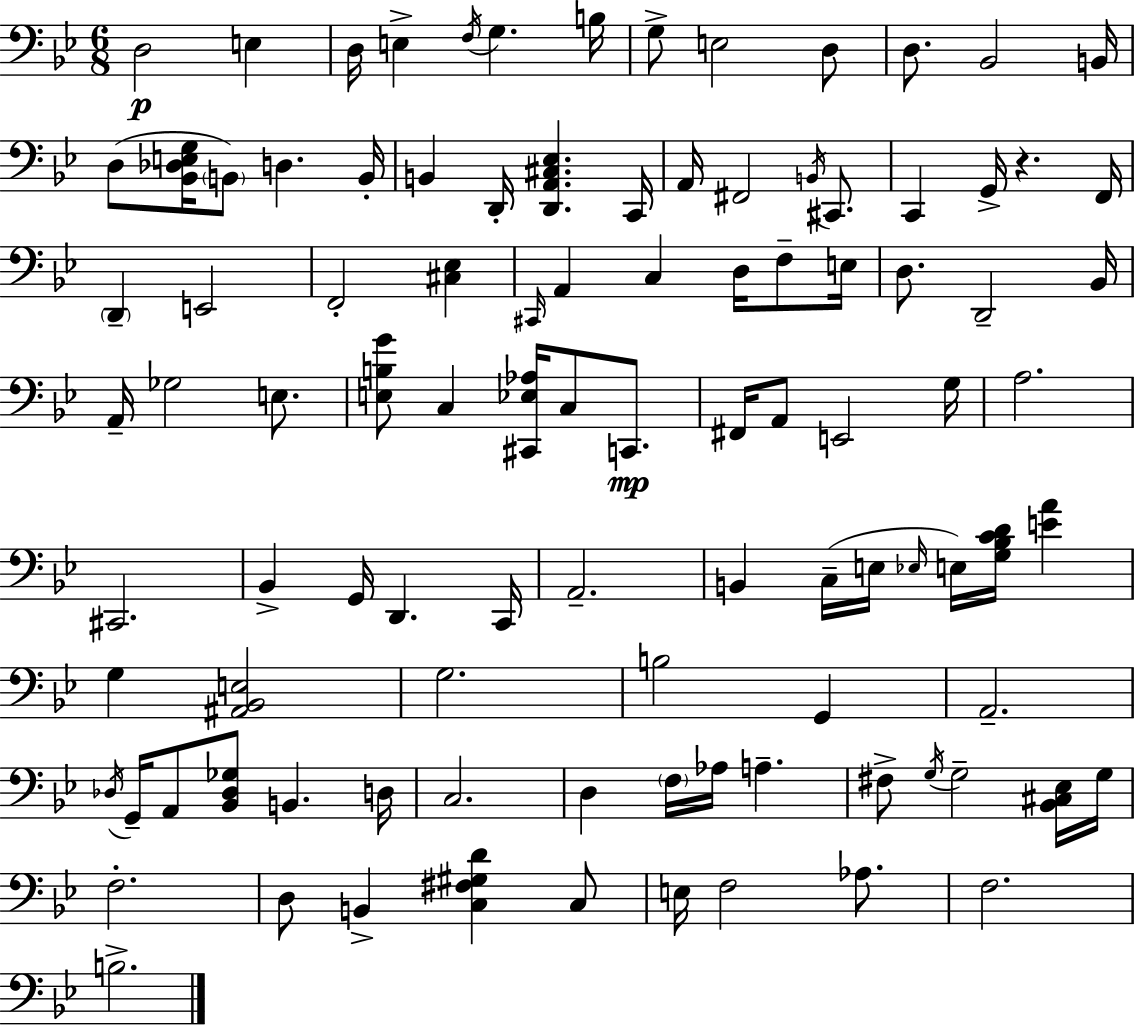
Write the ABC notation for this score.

X:1
T:
M:6/8
L:1/8
K:Gm clef=bass
!p!D,4 =E,2 | D,/2 !accent!=E,2 {/F,/2} G,3 =B,/2 | !accent!G, =E,4 D, | D,3/2 B,,4 =B,,/2 |
(D, [B,,_D,=E,G,]/2 =B,,) =D,3 .=B,,/2 | =B,,2 .D,,/2 [D,,A,,^C,E,]3 =C,,/2 | A,,/2 ^F,,4 {/=B,,/2} ^C,,3/2 | C,,2 !accent!G,,/2 z3 F,,/2 |
!tenuto!D,,2 =E,,4 | .F,,4 [^C,E,]2 | {^C,,/2} A,,2 =C,2 D,/2 !tenuto!F, =E,/2 | D,3/2 !tenuto!D,,4 B,,/2 |
!tenuto!A,,/2 _G,4 =E,3/2 | [=E,=B,G] C,2 [^C,,_E,_A,]/2 =C, !mp!=C,,3/2 | ^F,,/2 A,, =E,,4 G,/2 | A,6 |
^C,,6 | !accent!B,,2 G,,/2 D,,3 C,,/2 | !tenuto!A,,6 | =B,,2 (!tenuto!C,/2 =E,/2 {_E,/2} =E,/2) [G,_B,CD]/2 [=EA]2 |
G,2 [^A,,B,,=E,]4 | G,6 | =B,4 G,,2 | !tenuto!A,,6 |
{/_D,/2} !tenuto!G,,/2 A,, [B,,_D,_G,] =B,,3 =D,/2 | C,6 | D,2 F,/2 _A,/2 !tenuto!=A,3 | !accent!^F, {/G,/2} !tenuto!G,4 [B,,^C,E,]/2 G,/2 |
.F,6 | D, !accent!=B,,2 [C,^F,^G,D]2 C, | =E,/2 F,4 _A,3/2 | F,6 |
!accent!=B,6 |]